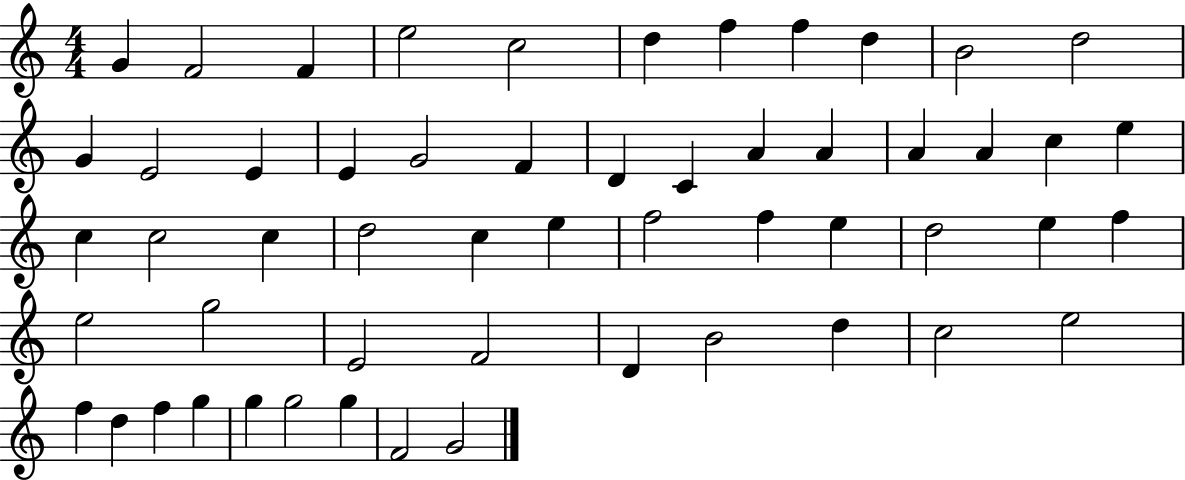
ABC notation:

X:1
T:
M:4/4
L:1/8
K:C
G2 F4 F2 | e4 c4 | d2 f2 f2 d2 | B4 d4 |
G2 E4 E2 | E2 G4 F2 | D2 C2 A2 A2 | A2 A2 c2 e2 |
c2 c4 c2 | d4 c2 e2 | f4 f2 e2 | d4 e2 f2 |
e4 g4 | E4 F4 | D2 B4 d2 | c4 e4 |
f2 d2 f2 g2 | g2 g4 g2 | F4 G4 |]